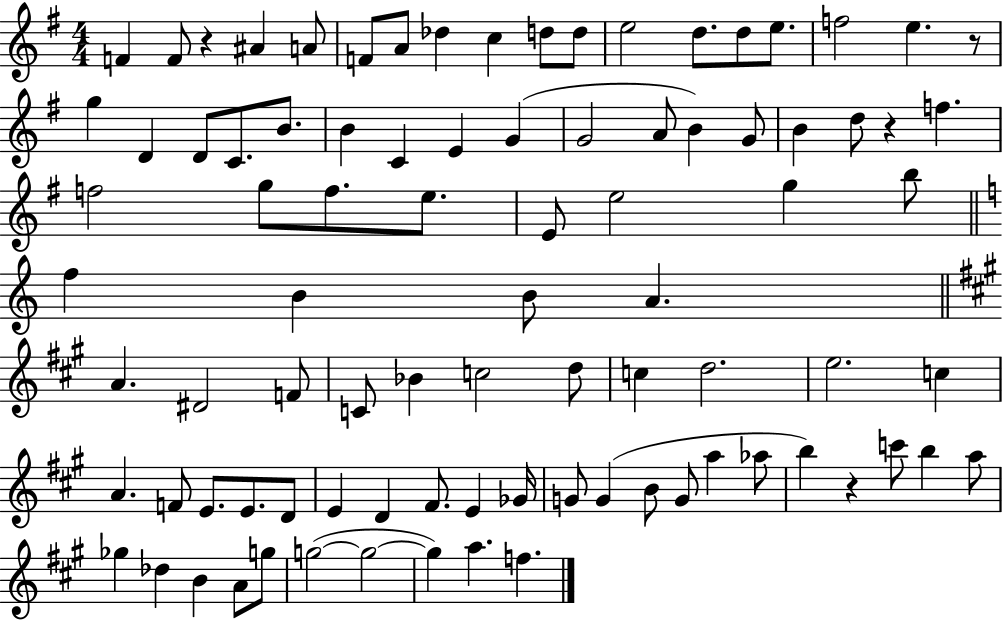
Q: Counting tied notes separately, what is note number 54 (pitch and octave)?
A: E5